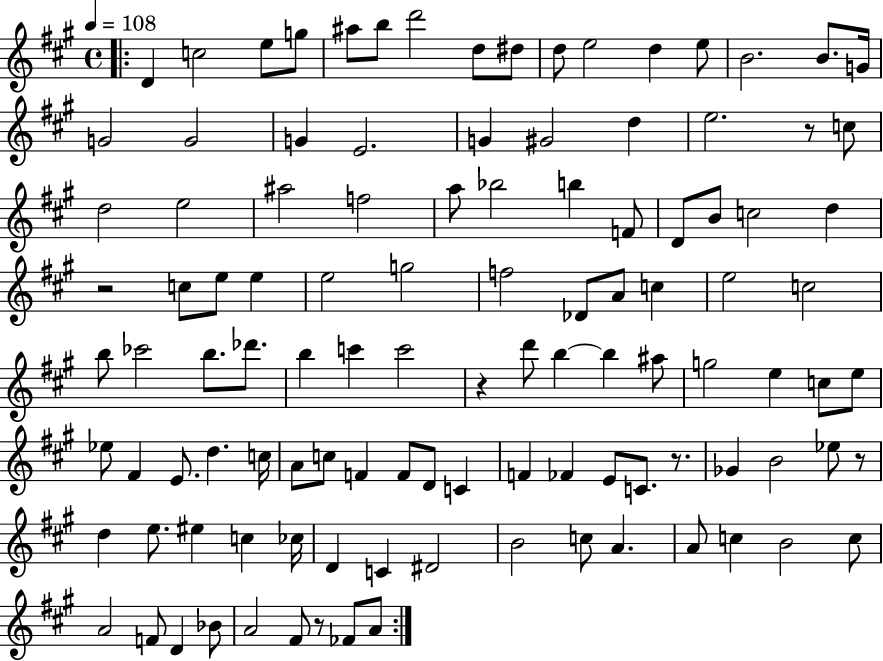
D4/q C5/h E5/e G5/e A#5/e B5/e D6/h D5/e D#5/e D5/e E5/h D5/q E5/e B4/h. B4/e. G4/s G4/h G4/h G4/q E4/h. G4/q G#4/h D5/q E5/h. R/e C5/e D5/h E5/h A#5/h F5/h A5/e Bb5/h B5/q F4/e D4/e B4/e C5/h D5/q R/h C5/e E5/e E5/q E5/h G5/h F5/h Db4/e A4/e C5/q E5/h C5/h B5/e Cb6/h B5/e. Db6/e. B5/q C6/q C6/h R/q D6/e B5/q B5/q A#5/e G5/h E5/q C5/e E5/e Eb5/e F#4/q E4/e. D5/q. C5/s A4/e C5/e F4/q F4/e D4/e C4/q F4/q Fb4/q E4/e C4/e. R/e. Gb4/q B4/h Eb5/e R/e D5/q E5/e. E#5/q C5/q Cb5/s D4/q C4/q D#4/h B4/h C5/e A4/q. A4/e C5/q B4/h C5/e A4/h F4/e D4/q Bb4/e A4/h F#4/e R/e Fb4/e A4/e